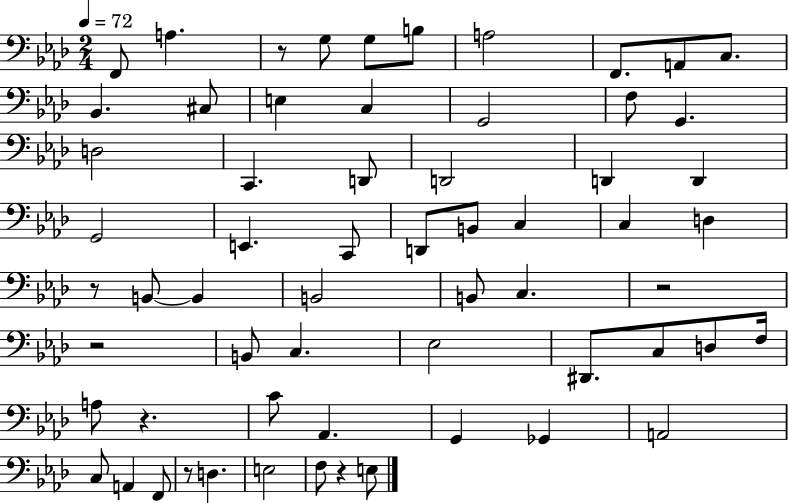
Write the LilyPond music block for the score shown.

{
  \clef bass
  \numericTimeSignature
  \time 2/4
  \key aes \major
  \tempo 4 = 72
  f,8 a4. | r8 g8 g8 b8 | a2 | f,8. a,8 c8. | \break bes,4. cis8 | e4 c4 | g,2 | f8 g,4. | \break d2 | c,4. d,8 | d,2 | d,4 d,4 | \break g,2 | e,4. c,8 | d,8 b,8 c4 | c4 d4 | \break r8 b,8~ b,4 | b,2 | b,8 c4. | r2 | \break r2 | b,8 c4. | ees2 | dis,8. c8 d8 f16 | \break a8 r4. | c'8 aes,4. | g,4 ges,4 | a,2 | \break c8 a,4 f,8 | r8 d4. | e2 | f8 r4 e8 | \break \bar "|."
}